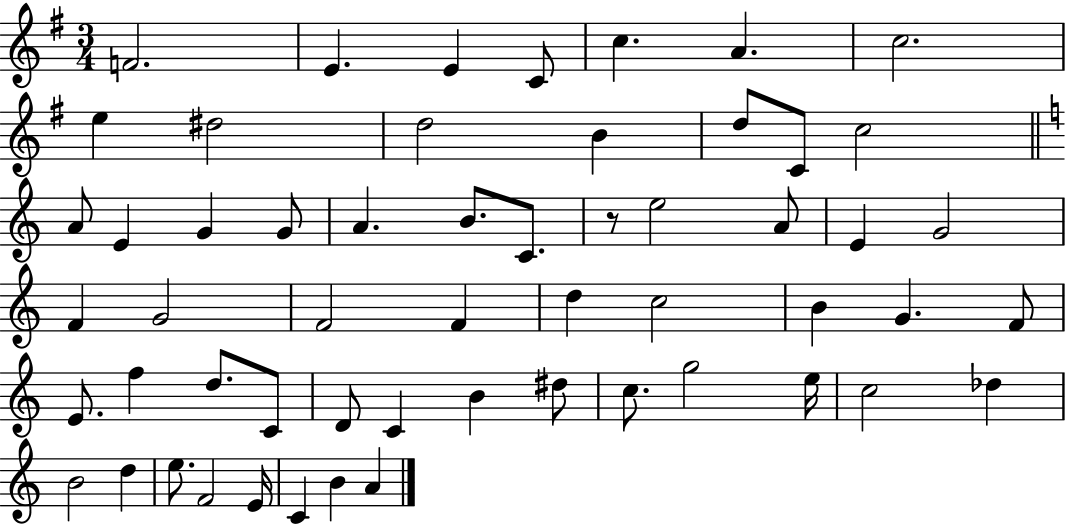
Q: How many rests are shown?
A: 1